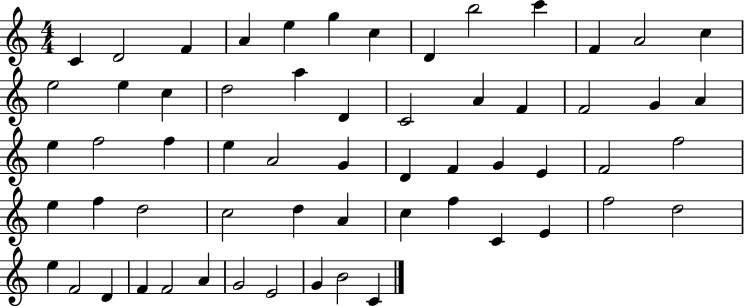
X:1
T:
M:4/4
L:1/8
K:C
C2 D4 F2 | A2 e2 g2 c2 | D2 b4 c'2 | F2 A4 c2 |
e4 e2 c2 | d4 a2 D2 | C4 A2 F2 | F4 G2 A2 |
e2 f4 f2 | e2 A4 G2 | D2 F2 G2 E2 | F4 f4 |
e2 f2 d4 | c4 d2 A2 | c2 f2 C2 E2 | f4 d4 |
e2 F4 D2 | F2 F4 A2 | G4 E4 | G2 B4 C2 |]